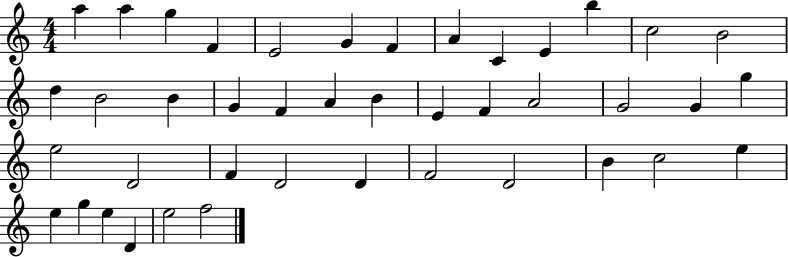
A5/q A5/q G5/q F4/q E4/h G4/q F4/q A4/q C4/q E4/q B5/q C5/h B4/h D5/q B4/h B4/q G4/q F4/q A4/q B4/q E4/q F4/q A4/h G4/h G4/q G5/q E5/h D4/h F4/q D4/h D4/q F4/h D4/h B4/q C5/h E5/q E5/q G5/q E5/q D4/q E5/h F5/h